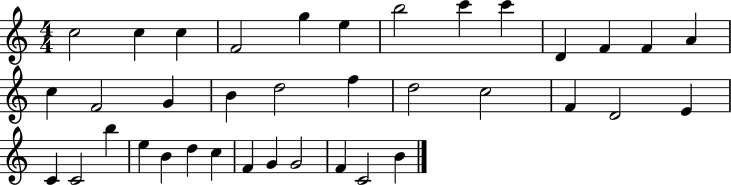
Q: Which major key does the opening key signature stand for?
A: C major